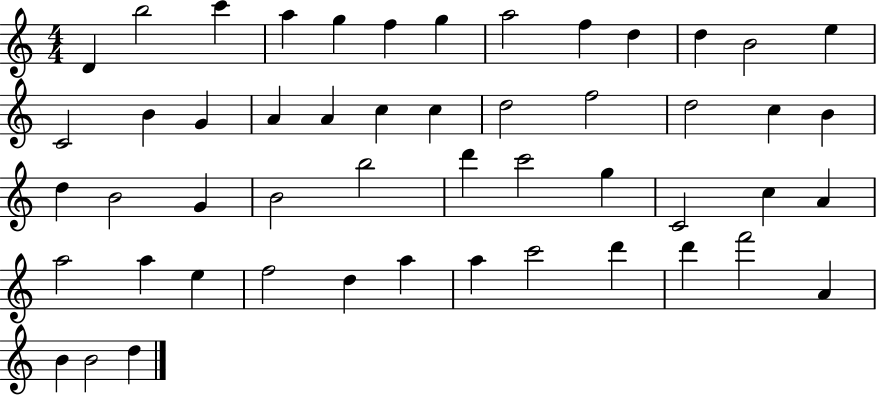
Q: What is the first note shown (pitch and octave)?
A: D4